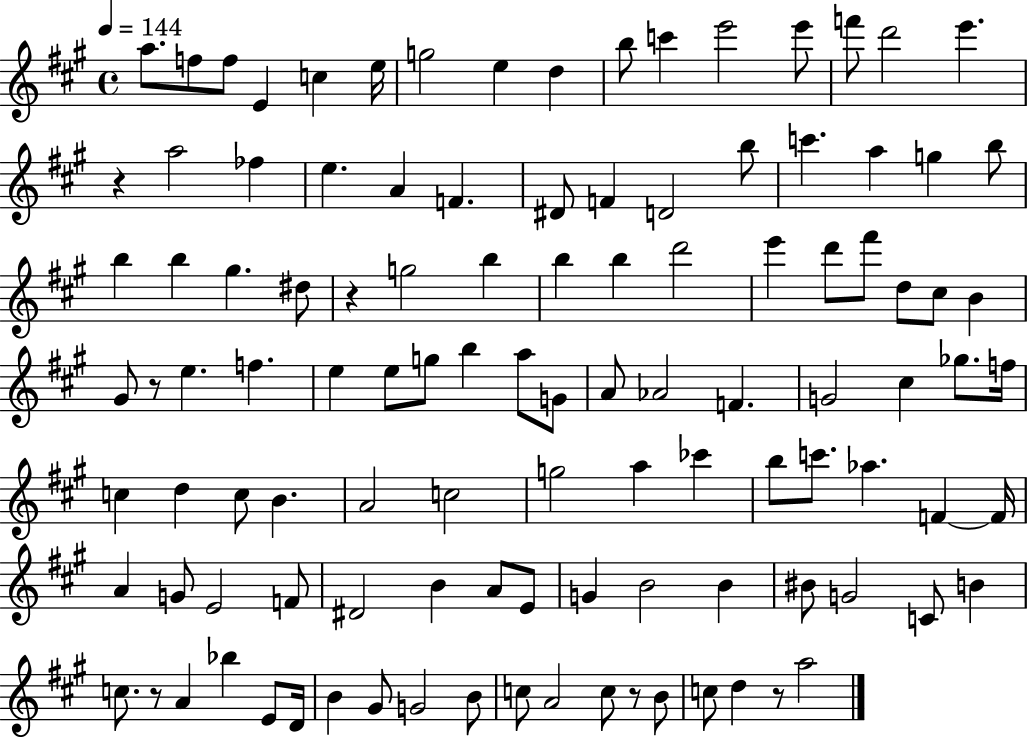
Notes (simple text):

A5/e. F5/e F5/e E4/q C5/q E5/s G5/h E5/q D5/q B5/e C6/q E6/h E6/e F6/e D6/h E6/q. R/q A5/h Fb5/q E5/q. A4/q F4/q. D#4/e F4/q D4/h B5/e C6/q. A5/q G5/q B5/e B5/q B5/q G#5/q. D#5/e R/q G5/h B5/q B5/q B5/q D6/h E6/q D6/e F#6/e D5/e C#5/e B4/q G#4/e R/e E5/q. F5/q. E5/q E5/e G5/e B5/q A5/e G4/e A4/e Ab4/h F4/q. G4/h C#5/q Gb5/e. F5/s C5/q D5/q C5/e B4/q. A4/h C5/h G5/h A5/q Cb6/q B5/e C6/e. Ab5/q. F4/q F4/s A4/q G4/e E4/h F4/e D#4/h B4/q A4/e E4/e G4/q B4/h B4/q B#4/e G4/h C4/e B4/q C5/e. R/e A4/q Bb5/q E4/e D4/s B4/q G#4/e G4/h B4/e C5/e A4/h C5/e R/e B4/e C5/e D5/q R/e A5/h